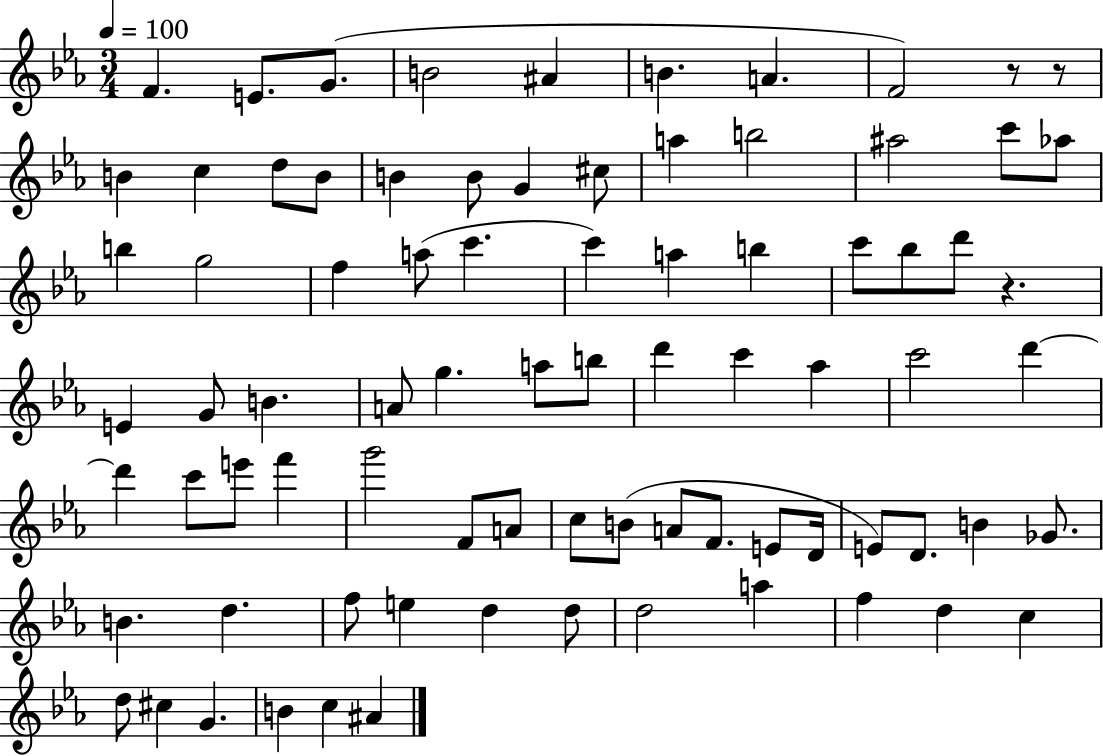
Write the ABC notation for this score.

X:1
T:
M:3/4
L:1/8
Q:1/4=100
K:Eb
F3 =E3/2 (G3/2 | =B4 ^A2 | =B3 =A3 | F4) z z |
=B2 c2 d =B | =B2 =B G2 ^c | =a2 =b4 | ^a4 c' _a |
=b2 g4 | f2 (=a c'3 | c'2) =a2 =b2 | c' b d' z3 |
=E2 G =B3 | =A g3 =a =b | d'2 c'2 a2 | c'4 d'2- |
d'2 c' =e' f'2 | g'4 F =A | c (=B =A F3/2 =E D/2 | =E) D3/2 =B2 _G3/2 |
=B3 d3 | f =e2 d2 d | d4 =a2 | f2 d2 c2 |
d ^c2 G3 | =B2 c2 ^A2 |]